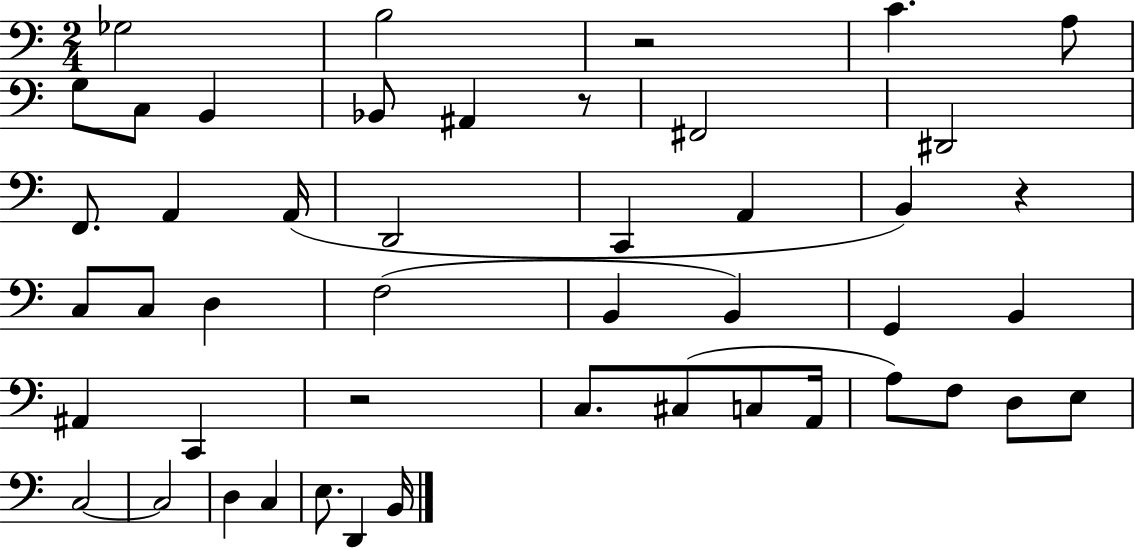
Gb3/h B3/h R/h C4/q. A3/e G3/e C3/e B2/q Bb2/e A#2/q R/e F#2/h D#2/h F2/e. A2/q A2/s D2/h C2/q A2/q B2/q R/q C3/e C3/e D3/q F3/h B2/q B2/q G2/q B2/q A#2/q C2/q R/h C3/e. C#3/e C3/e A2/s A3/e F3/e D3/e E3/e C3/h C3/h D3/q C3/q E3/e. D2/q B2/s